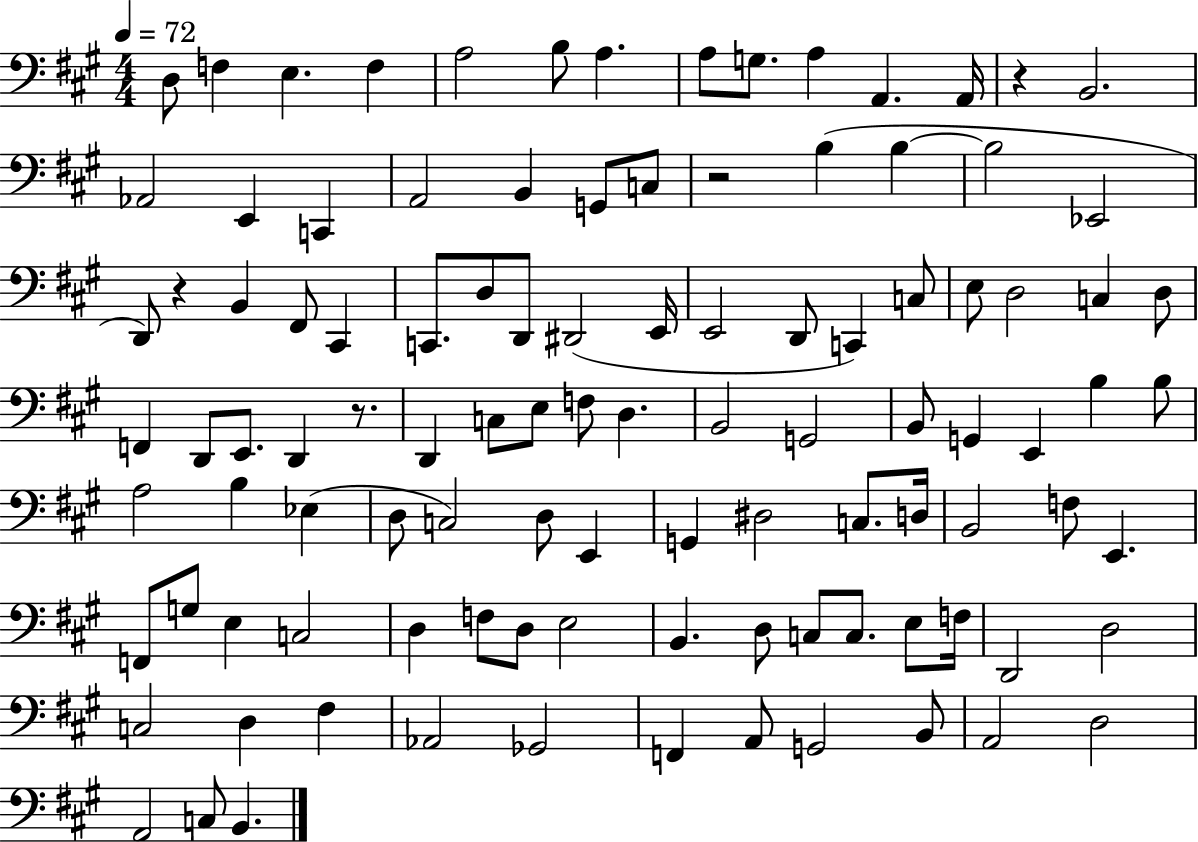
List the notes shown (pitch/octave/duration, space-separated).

D3/e F3/q E3/q. F3/q A3/h B3/e A3/q. A3/e G3/e. A3/q A2/q. A2/s R/q B2/h. Ab2/h E2/q C2/q A2/h B2/q G2/e C3/e R/h B3/q B3/q B3/h Eb2/h D2/e R/q B2/q F#2/e C#2/q C2/e. D3/e D2/e D#2/h E2/s E2/h D2/e C2/q C3/e E3/e D3/h C3/q D3/e F2/q D2/e E2/e. D2/q R/e. D2/q C3/e E3/e F3/e D3/q. B2/h G2/h B2/e G2/q E2/q B3/q B3/e A3/h B3/q Eb3/q D3/e C3/h D3/e E2/q G2/q D#3/h C3/e. D3/s B2/h F3/e E2/q. F2/e G3/e E3/q C3/h D3/q F3/e D3/e E3/h B2/q. D3/e C3/e C3/e. E3/e F3/s D2/h D3/h C3/h D3/q F#3/q Ab2/h Gb2/h F2/q A2/e G2/h B2/e A2/h D3/h A2/h C3/e B2/q.